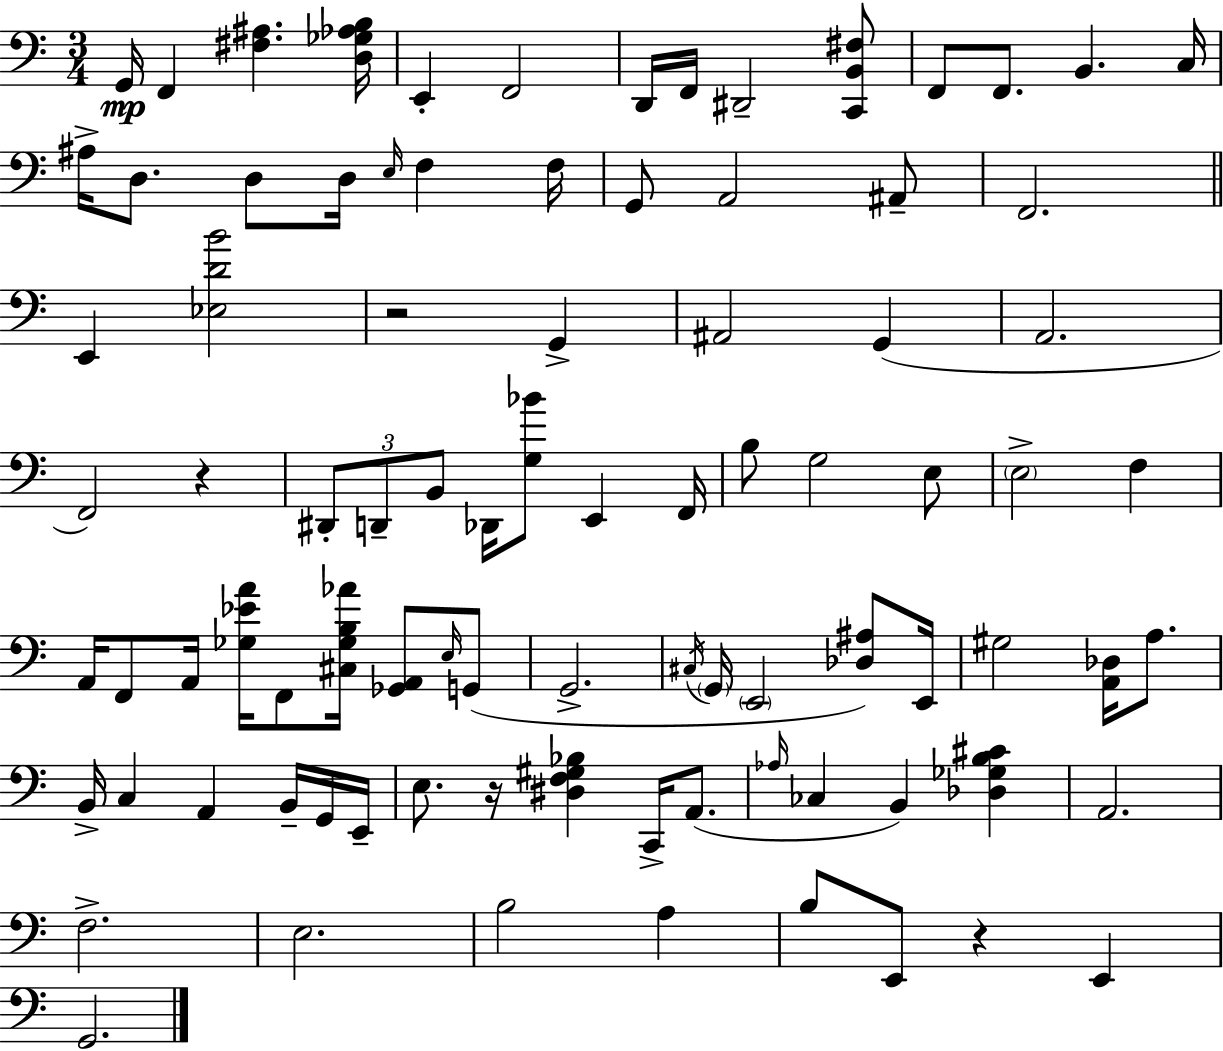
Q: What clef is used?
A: bass